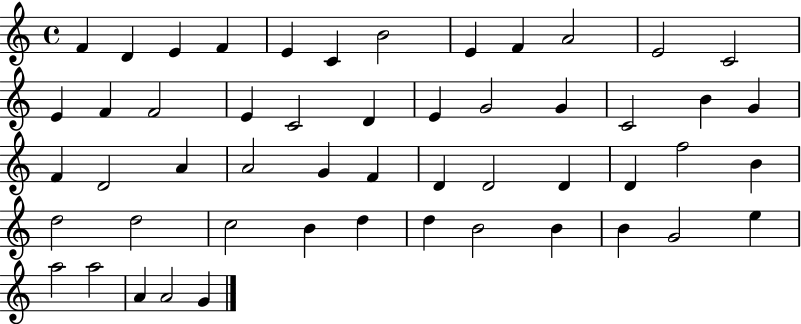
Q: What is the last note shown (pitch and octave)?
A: G4